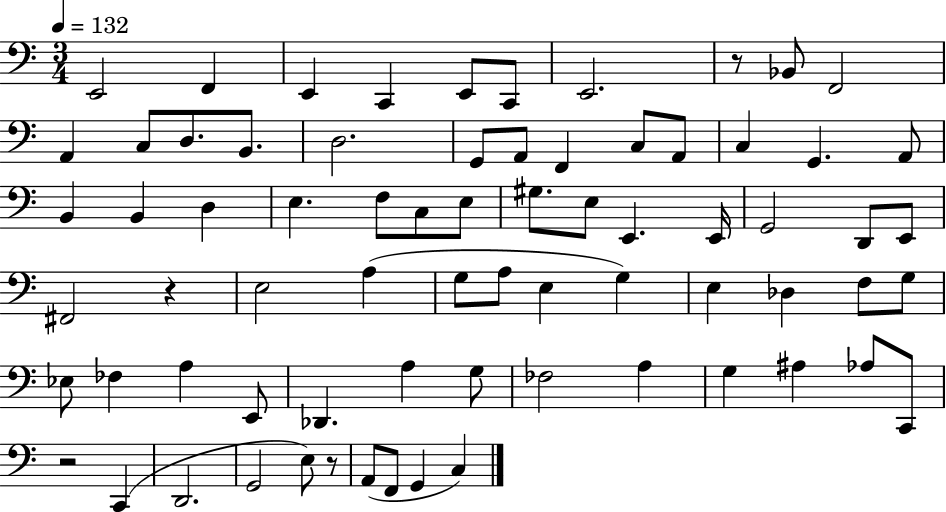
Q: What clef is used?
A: bass